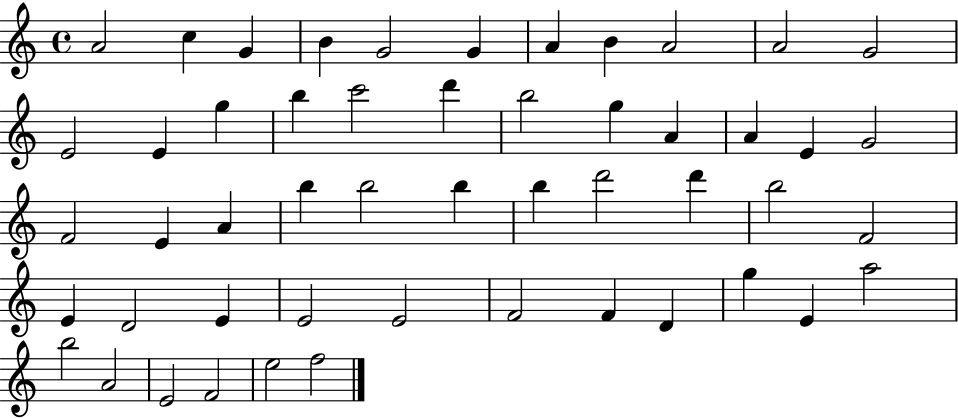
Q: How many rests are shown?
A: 0